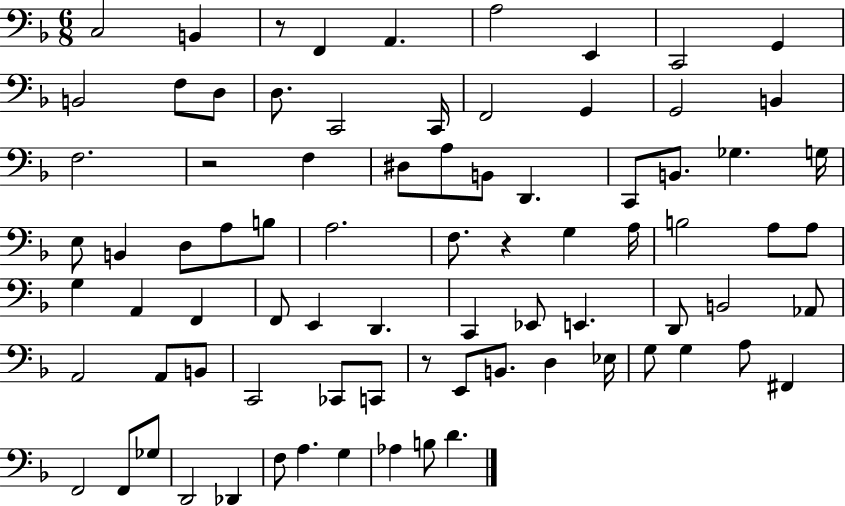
{
  \clef bass
  \numericTimeSignature
  \time 6/8
  \key f \major
  c2 b,4 | r8 f,4 a,4. | a2 e,4 | c,2 g,4 | \break b,2 f8 d8 | d8. c,2 c,16 | f,2 g,4 | g,2 b,4 | \break f2. | r2 f4 | dis8 a8 b,8 d,4. | c,8 b,8. ges4. g16 | \break e8 b,4 d8 a8 b8 | a2. | f8. r4 g4 a16 | b2 a8 a8 | \break g4 a,4 f,4 | f,8 e,4 d,4. | c,4 ees,8 e,4. | d,8 b,2 aes,8 | \break a,2 a,8 b,8 | c,2 ces,8 c,8 | r8 e,8 b,8. d4 ees16 | g8 g4 a8 fis,4 | \break f,2 f,8 ges8 | d,2 des,4 | f8 a4. g4 | aes4 b8 d'4. | \break \bar "|."
}